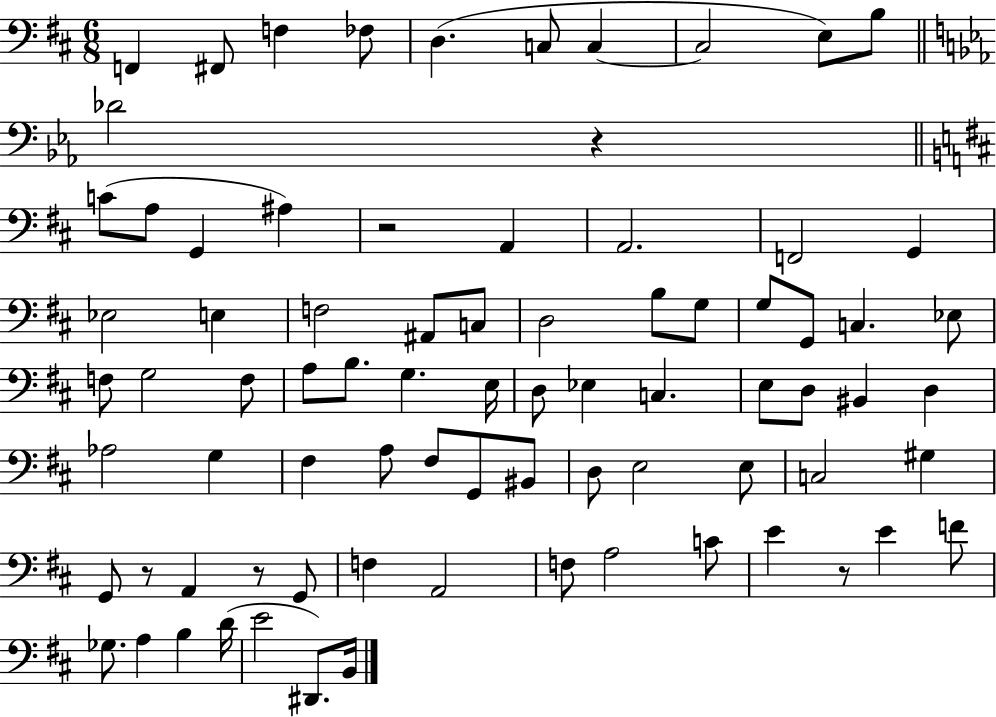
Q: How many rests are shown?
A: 5